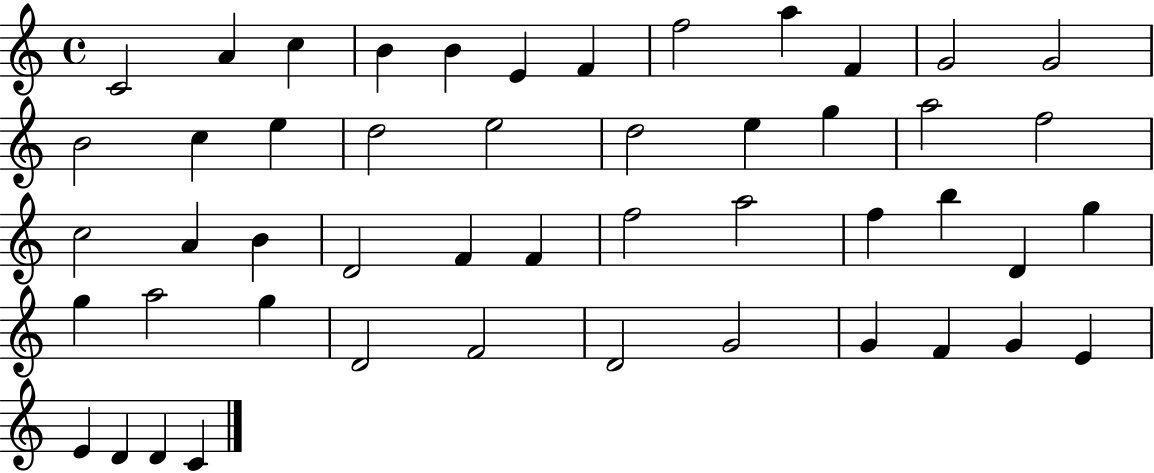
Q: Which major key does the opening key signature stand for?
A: C major